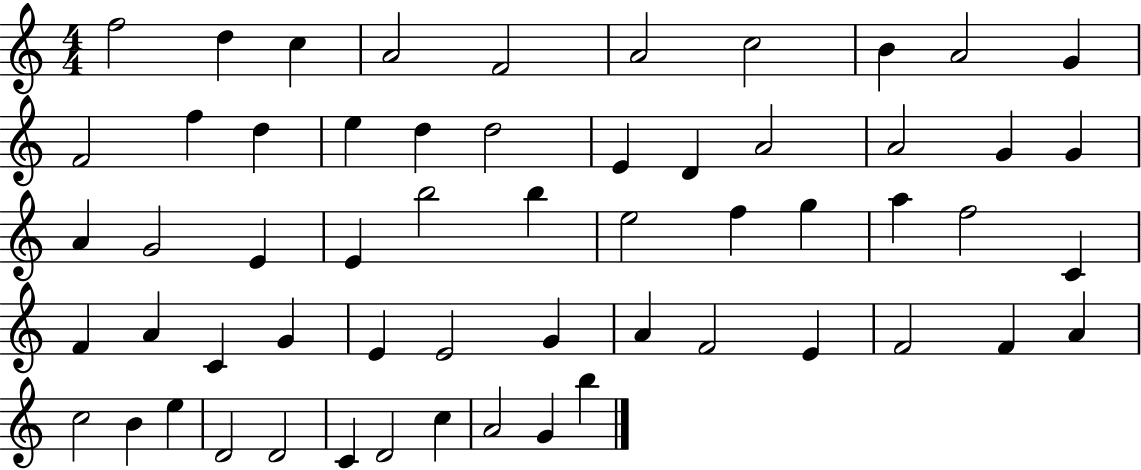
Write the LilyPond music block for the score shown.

{
  \clef treble
  \numericTimeSignature
  \time 4/4
  \key c \major
  f''2 d''4 c''4 | a'2 f'2 | a'2 c''2 | b'4 a'2 g'4 | \break f'2 f''4 d''4 | e''4 d''4 d''2 | e'4 d'4 a'2 | a'2 g'4 g'4 | \break a'4 g'2 e'4 | e'4 b''2 b''4 | e''2 f''4 g''4 | a''4 f''2 c'4 | \break f'4 a'4 c'4 g'4 | e'4 e'2 g'4 | a'4 f'2 e'4 | f'2 f'4 a'4 | \break c''2 b'4 e''4 | d'2 d'2 | c'4 d'2 c''4 | a'2 g'4 b''4 | \break \bar "|."
}